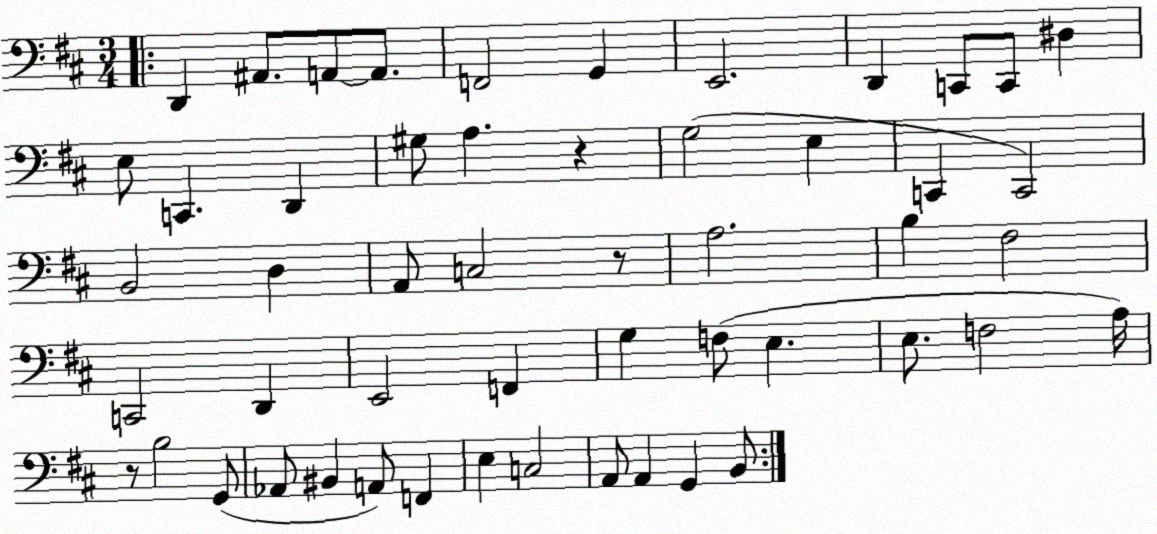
X:1
T:
M:3/4
L:1/8
K:D clef=bass
|: D,,2 ^A,,3/2 =A,,- =A,,3/2 | =F,,4 G,,2 | E,,6 | D,,2 =C,, =C,, ^D,2 |
E, =C,,3 D,,2 | ^G, A,3 z2 | (G,4 E,2 | =C,,2 =C,,4) |
B,,4 D,2 | A,, =C,4 z | A,6 | B,2 F,4 |
=C,,4 D,,2 | E,,4 =F,,2 | G,2 (=F, E,3 | E,3/2 =F,4 A,/2) |
z B,4 (G,, | _A,, ^B,,2 =A,,) =F,,2 | E,2 =C,4 | A,, A,,2 G,,2 B,, :|